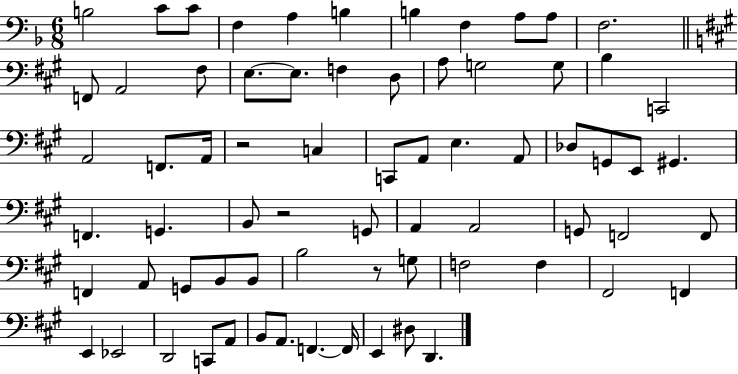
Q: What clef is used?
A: bass